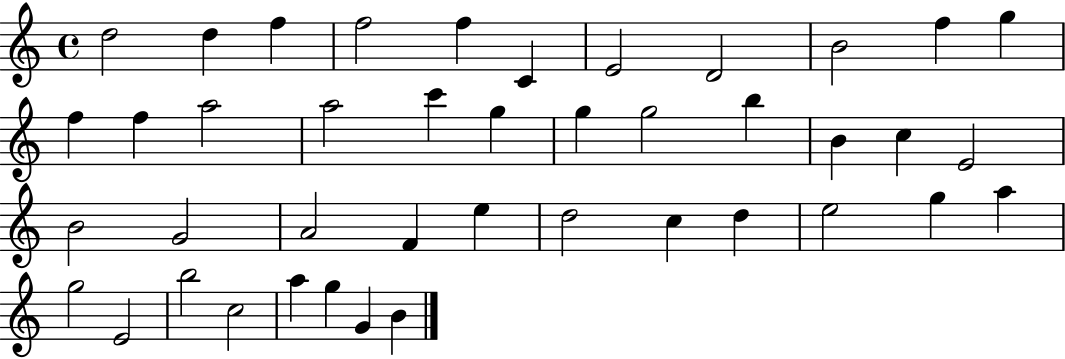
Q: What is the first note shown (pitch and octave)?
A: D5